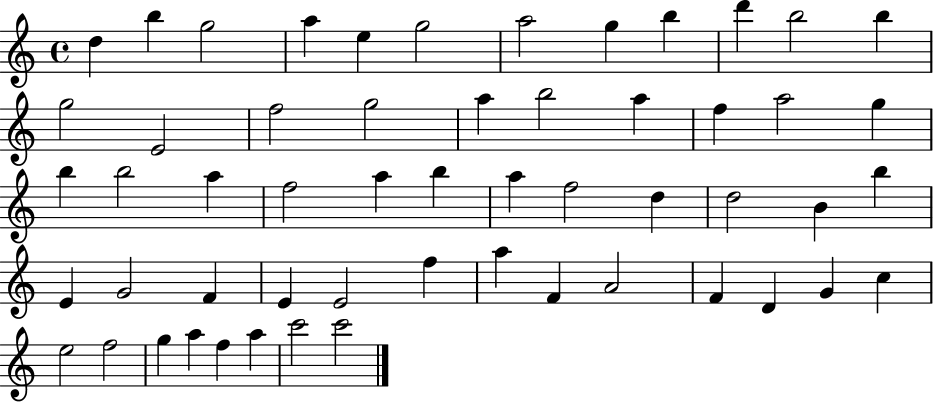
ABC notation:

X:1
T:
M:C
L:1/8
K:C
d2 b2 g4 | a2 e2 g4 | a4 g2 b2 | d'2 b4 b2 |
g4 E4 | f4 g4 | a2 b4 a2 | f2 a4 g2 |
b2 b4 a2 | f4 a2 b2 | a2 f4 d2 | d4 B2 b2 |
E2 G4 F2 | E2 E4 f2 | a2 F2 A4 | F2 D2 G2 c2 |
e4 f4 | g2 a2 f2 a2 | c'4 c'4 |]